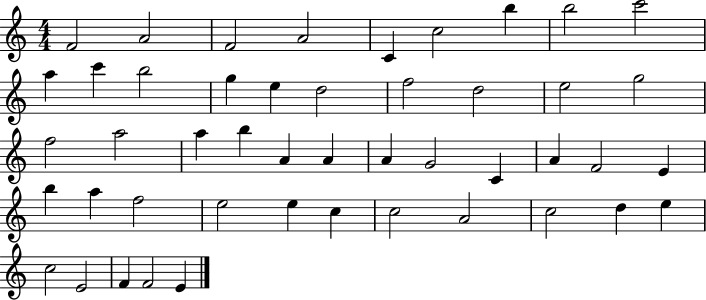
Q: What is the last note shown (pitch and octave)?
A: E4